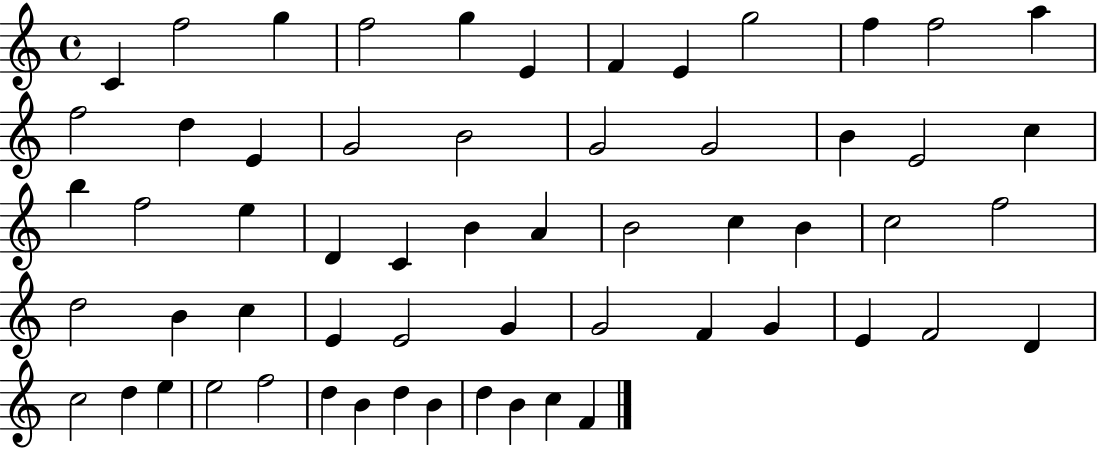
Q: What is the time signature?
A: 4/4